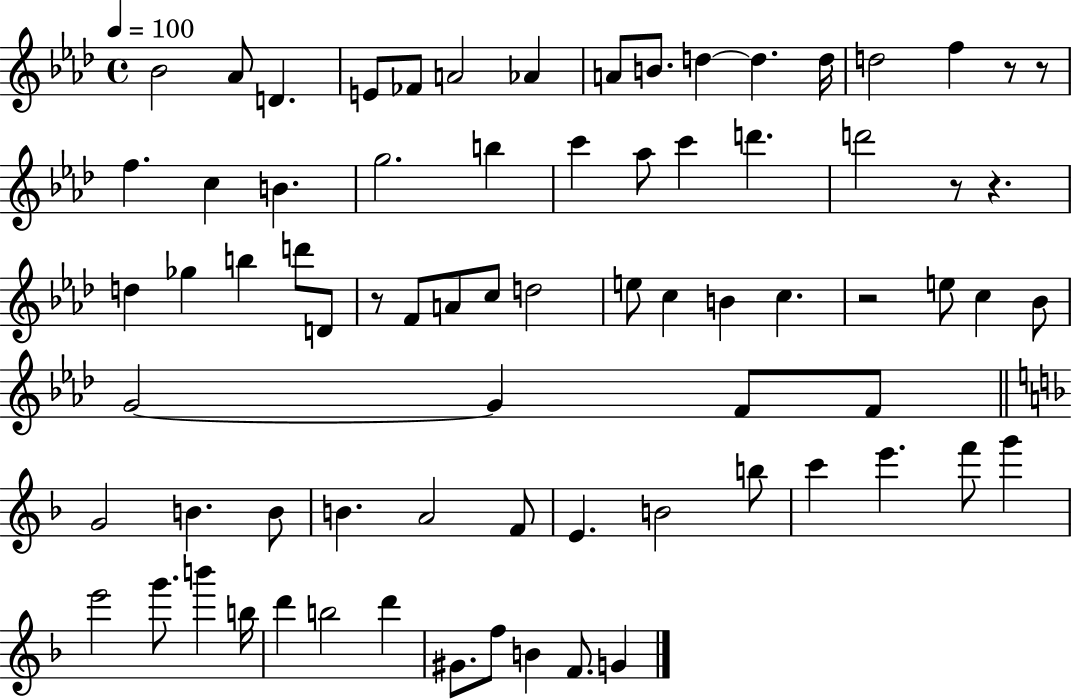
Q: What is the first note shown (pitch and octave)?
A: Bb4